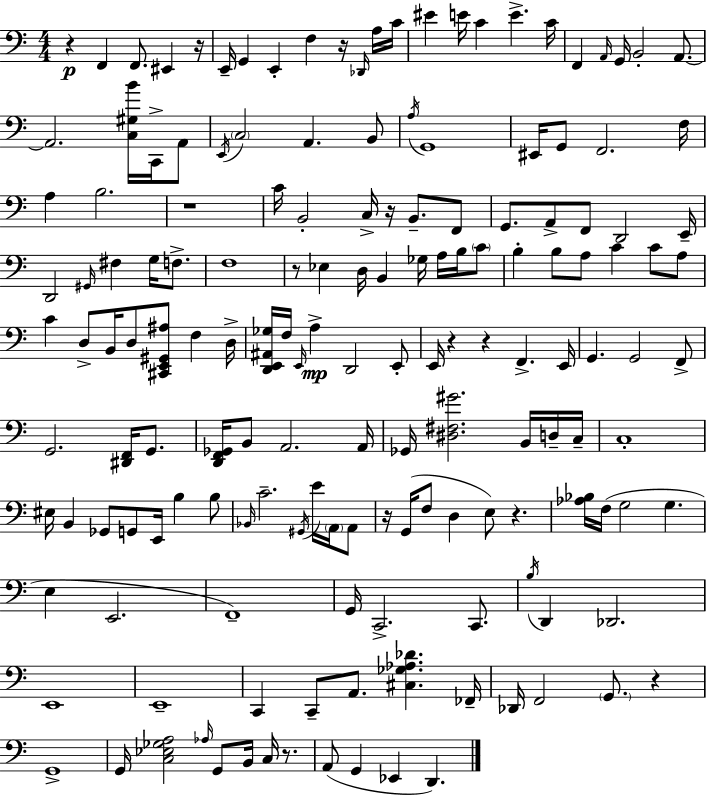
X:1
T:
M:4/4
L:1/8
K:Am clef=bass
!p!z2 F,,2 F,,3/2 ^E,,2 z/2 | !tenuto!E,,/2 G,,2 .E,,2 F,2 z/2 {_D,,/2} A,/2 C/2 | ^E2 =E/2 C2 !accent!=E3 C/2 | F,,2 {A,,/2} G,,/2 .B,,4 A,,3/2- |
A,,6 [C,^G,B]/2 !accent!C,,/2 A,, | {/E,,/2} C,4 A,,3 B,, | {/A,/2} G,,8 | ^E,,/2 G,, F,,6 F,/2 |
A,2 B,6 | z8 | C/2 .B,,4 !accent!C,/2 z/2 !tenuto!B,,3/2 F,, | G,,3/2 !accent!A,, F,, D,,4 !tenuto!E,,/2 |
D,,4 {^G,,/2} ^F,2 =G,/2 !accent!=F,3/2 | F,8 | z _E,2 D,/2 B,,2 _G,/2 A,/2 B,/2 C | .B,2 B, A, C2 C A, |
C2 !accent!D, B,,/2 D, [^C,,E,,^G,,^A,] F,2 !accent!D,/2 | [D,,E,,^A,,_G,]/2 F,/2 {E,,/2} !mp!!accent!=A,2 D,,4 .E,, | E,,/2 z2 z2 !accent!F,,3 E,,/2 | G,,3 G,,4 !accent!F,, |
G,,6 [^D,,F,,]/2 G,,3/2 | [D,,F,,_G,,]/2 B,, A,,6 A,,/2 | _G,,/2 [^D,^F,^G]6 B,,/2 !tenuto!=D,/2 !tenuto!C,/2 | .C,8 |
^E,/2 B,,2 _G,, =G,, =E,,/2 B,2 B, | {_B,,/2} !tenuto!C6 {/^G,,/2} E/2 A,,/2 A,, | z/2 (G,,/2 F, D,2 E,) z3 | [_A,_B,]/2 (F,/2 G,4 G,3 |
E,2 E,,6 | !tenuto!F,,8) | G,,/2 !accent!C,,6 C,,3/2 | {/B,/2} D,,2 _D,,6 |
E,,8 | !tenuto!E,,8 | C,,2 !tenuto!C,, A,,3/2 [^C,_G,_A,_D]3 !tenuto!_F,,/2 | _D,,/2 F,,4 G,,3/2 z2 |
!accent!G,,8 | G,,/2 [C,_E,_G,A,]4 {_A,/2} =G,, B,,/2 C,/2 z3/2 | (A,, G,,2 _E,,2 D,,3) |]